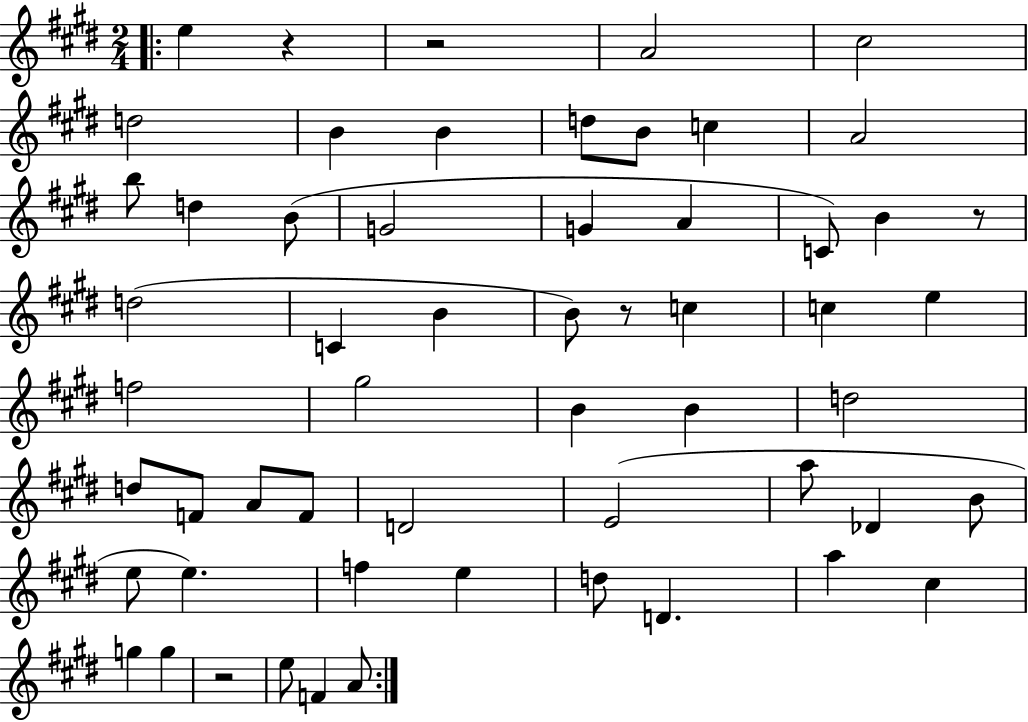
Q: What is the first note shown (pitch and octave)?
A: E5